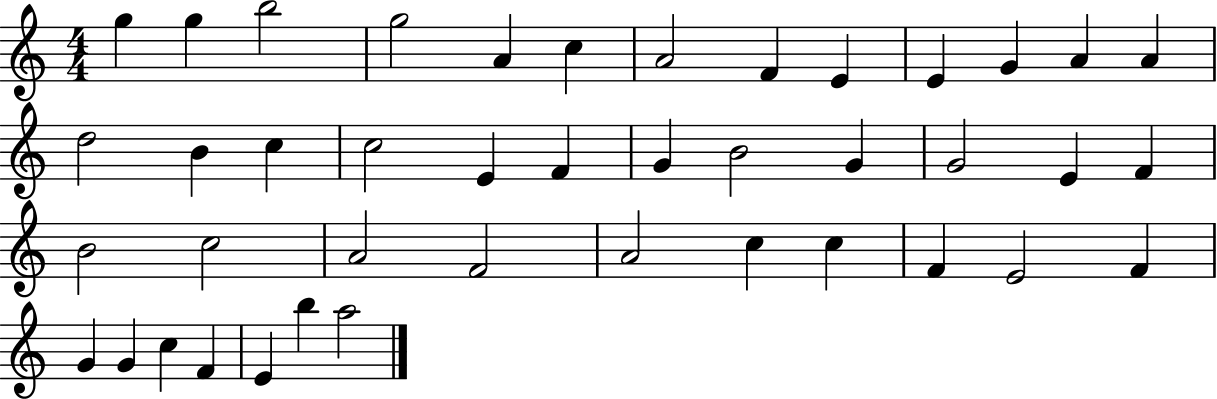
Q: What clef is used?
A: treble